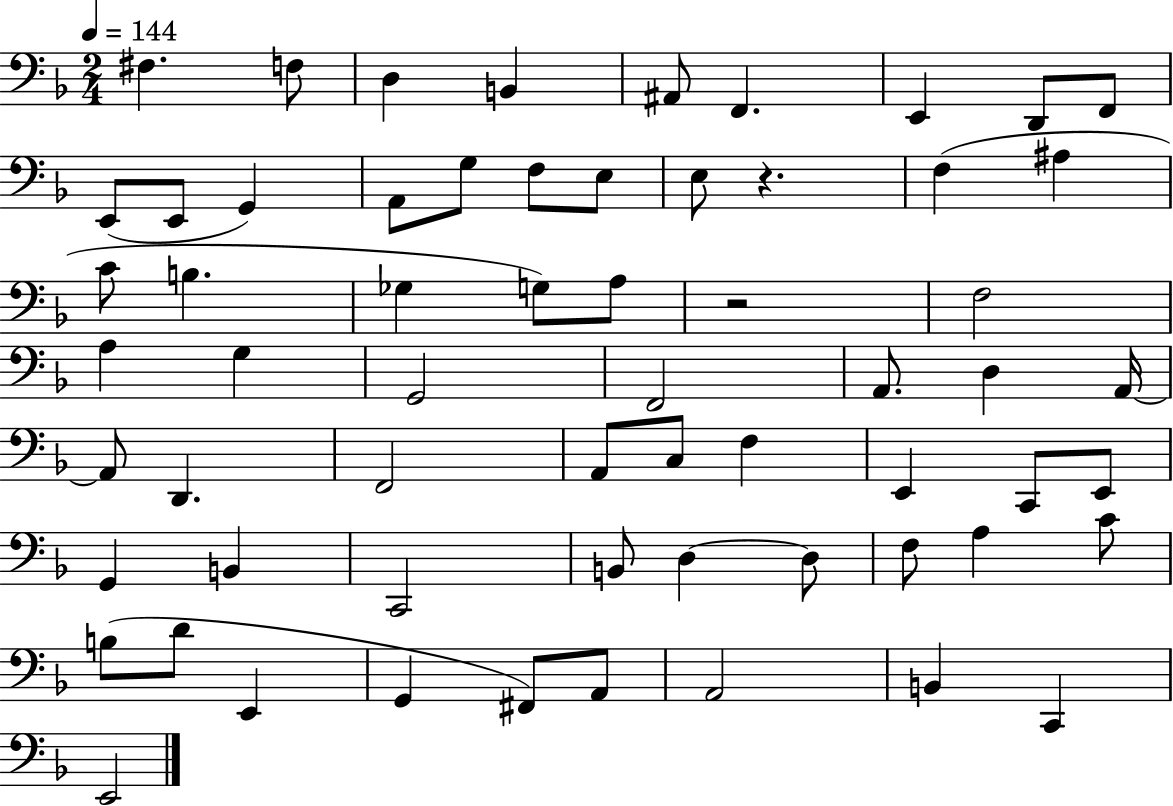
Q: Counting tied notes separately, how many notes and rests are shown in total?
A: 62